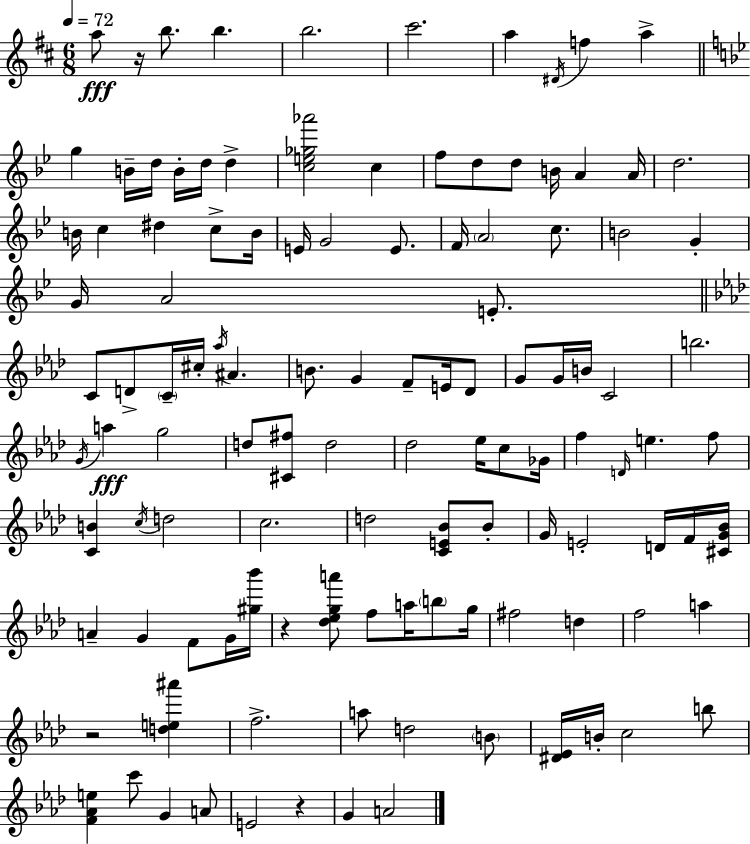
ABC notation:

X:1
T:
M:6/8
L:1/8
Q:1/4=72
K:D
!fff!a z/2 b3/2 b3 | b6 | c'6 | a2 {/^D/2} =f2 !accent!a2 ||
K:Bb
g2 !tenuto!=B/2 d/2 .=B/2 d/2 !accent!d2 | [c=e_g_a']4 c2 | f d d =B/2 A2 A/2 | d6 |
=B/2 c2 ^d2 !accent!c =B/2 | =E/2 G4 =E3/2 | F/2 A4 c3/2 | =B4 .G2 |
G/2 A4 .=E3/2 ||
K:Fm
C !accent!=D !tenuto!C/2 .^c/2 {/a/2} ^A3 | =B3/2 G2 !tenuto!F =E/2 D | G G/2 =B/2 C4 | =b6 |
{/G/2} !fff!=a2 g4 | =d [^C^f] =d4 | d4 e/2 c _G/2 | f2 {=D/2} =e3 f |
[C=B]2 {/c/2} =d4 | c6 | =d4 [C=EB] .B | G/2 .=E4 =D/2 F/2 [^CGB]/2 |
!tenuto!=A2 G2 F G/2 [^gb']/2 | z2 [deg=a'] f =a/2 =b g/2 | ^f4 =d2 | f4 =a2 |
z4 [=d=e^a']2 | !accent!f6 | =a =d4 =B | [^DE]/2 .=B/2 c4 =b |
[FA=e]2 c' G2 =A | =E4 z2 | G2 =A4 |]